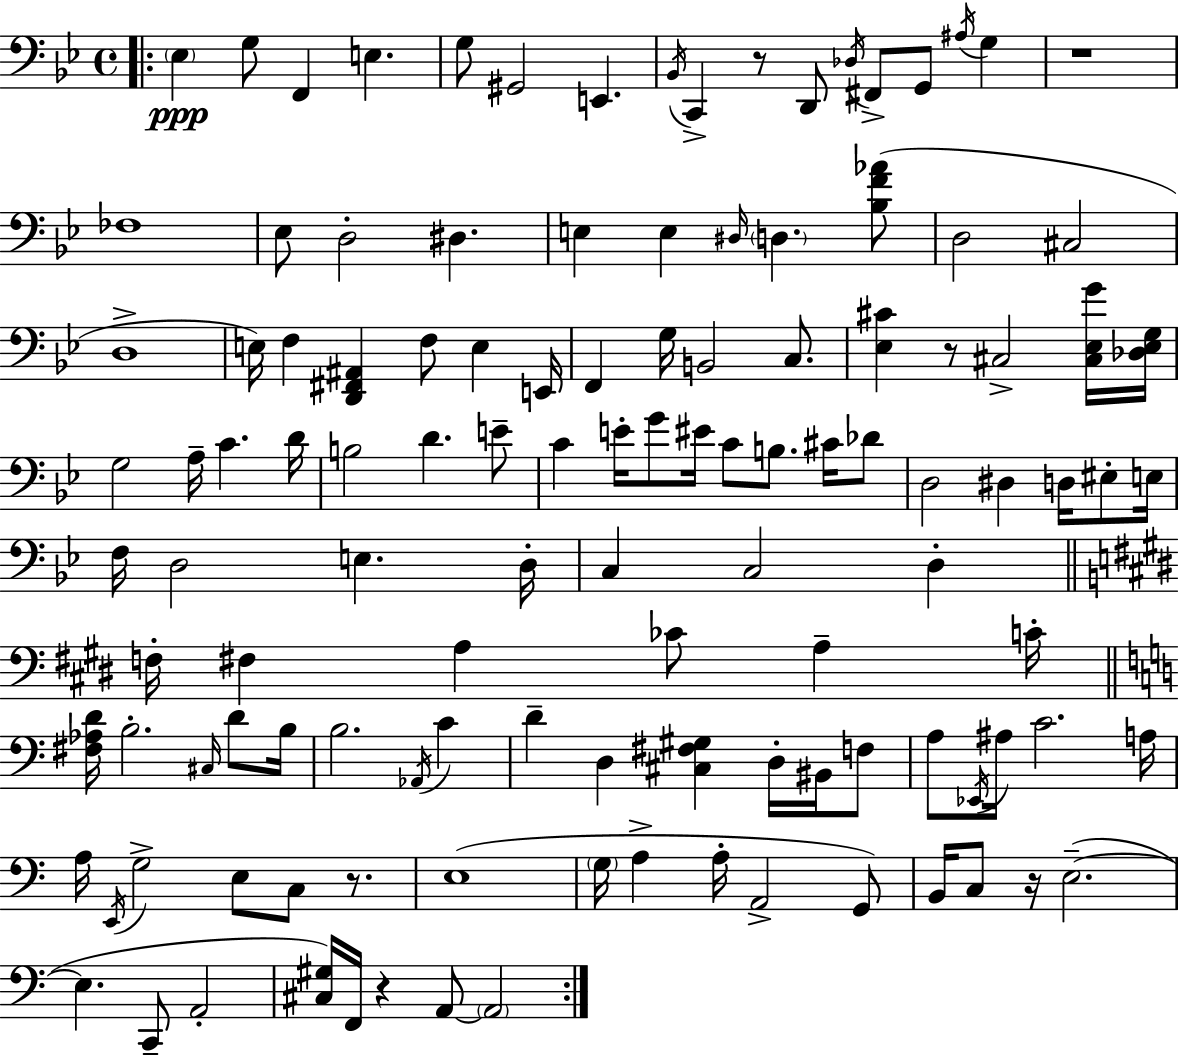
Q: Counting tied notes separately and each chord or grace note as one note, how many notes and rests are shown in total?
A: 120